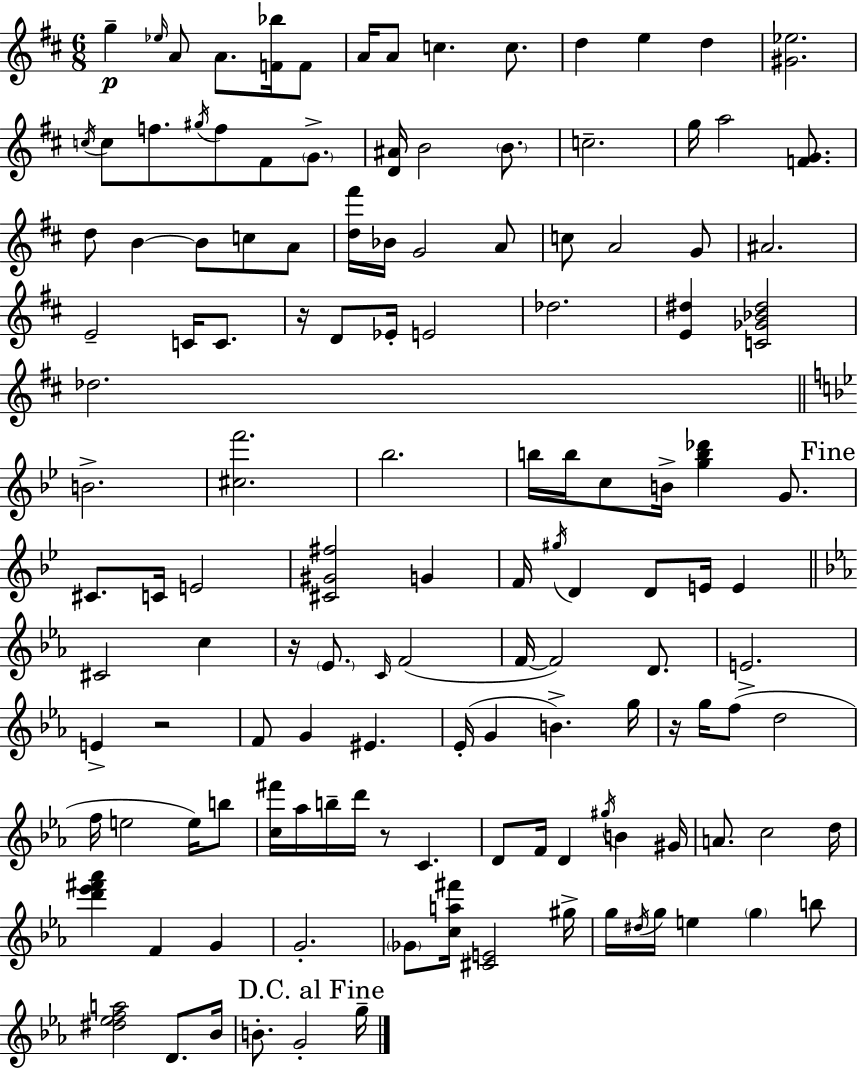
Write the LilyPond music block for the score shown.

{
  \clef treble
  \numericTimeSignature
  \time 6/8
  \key d \major
  g''4--\p \grace { ees''16 } a'8 a'8. <f' bes''>16 f'8 | a'16 a'8 c''4. c''8. | d''4 e''4 d''4 | <gis' ees''>2. | \break \acciaccatura { c''16 } c''8 f''8. \acciaccatura { gis''16 } f''8 fis'8 \parenthesize g'8.-> | <d' ais'>16 b'2 \parenthesize b'8. | c''2.-- | g''16 a''2 <f' g'>8. | \break d''8 b'4~ b'8 c''8 a'8 | <d'' fis'''>16 bes'16 g'2 a'8 | c''8 a'2 g'8 | ais'2. | \break e'2-- c'16 c'8. | r16 d'8 ees'16-. e'2 | des''2. | <e' dis''>4 <c' ges' bes' dis''>2 | \break des''2. | \bar "||" \break \key bes \major b'2.-> | <cis'' f'''>2. | bes''2. | b''16 b''16 c''8 b'16-> <g'' b'' des'''>4 g'8. | \break \once \override Score.RehearsalMark.break-visibility = #begin-of-line-invisible \once \override Score.RehearsalMark.self-alignment-X = #RIGHT \mark "Fine" cis'8. c'16 e'2 | <cis' gis' fis''>2 g'4 | f'16 \acciaccatura { gis''16 } d'4 d'8 e'16 e'4 | \bar "||" \break \key ees \major cis'2 c''4 | r16 \parenthesize ees'8. \grace { c'16 } f'2( | f'16~ f'2) d'8. | e'2.-> | \break e'4-> r2 | f'8 g'4 eis'4. | ees'16-.( g'4 b'4.->) g''16 | r16 g''16 f''8( d''2 | \break f''16 e''2 e''16) b''8 | <c'' fis'''>16 aes''16 b''16-- d'''16 r8 c'4. | d'8 f'16 d'4 \acciaccatura { gis''16 } b'4 gis'16 | a'8. c''2 d''16 | \break <d''' ees''' fis''' aes'''>4 f'4 g'4 | g'2.-. | \parenthesize ges'8 <c'' a'' fis'''>16 <cis' e'>2 gis''16-> | g''16 \acciaccatura { dis''16 } g''16 e''4 \parenthesize g''4 b''8 | \break <dis'' ees'' f'' a''>2 d'8. bes'16 | b'8.-. g'2-. g''16-- | \once \override Score.RehearsalMark.break-visibility = #begin-of-line-invisible \once \override Score.RehearsalMark.self-alignment-X = #RIGHT \mark "D.C. al Fine" \bar "|."
}